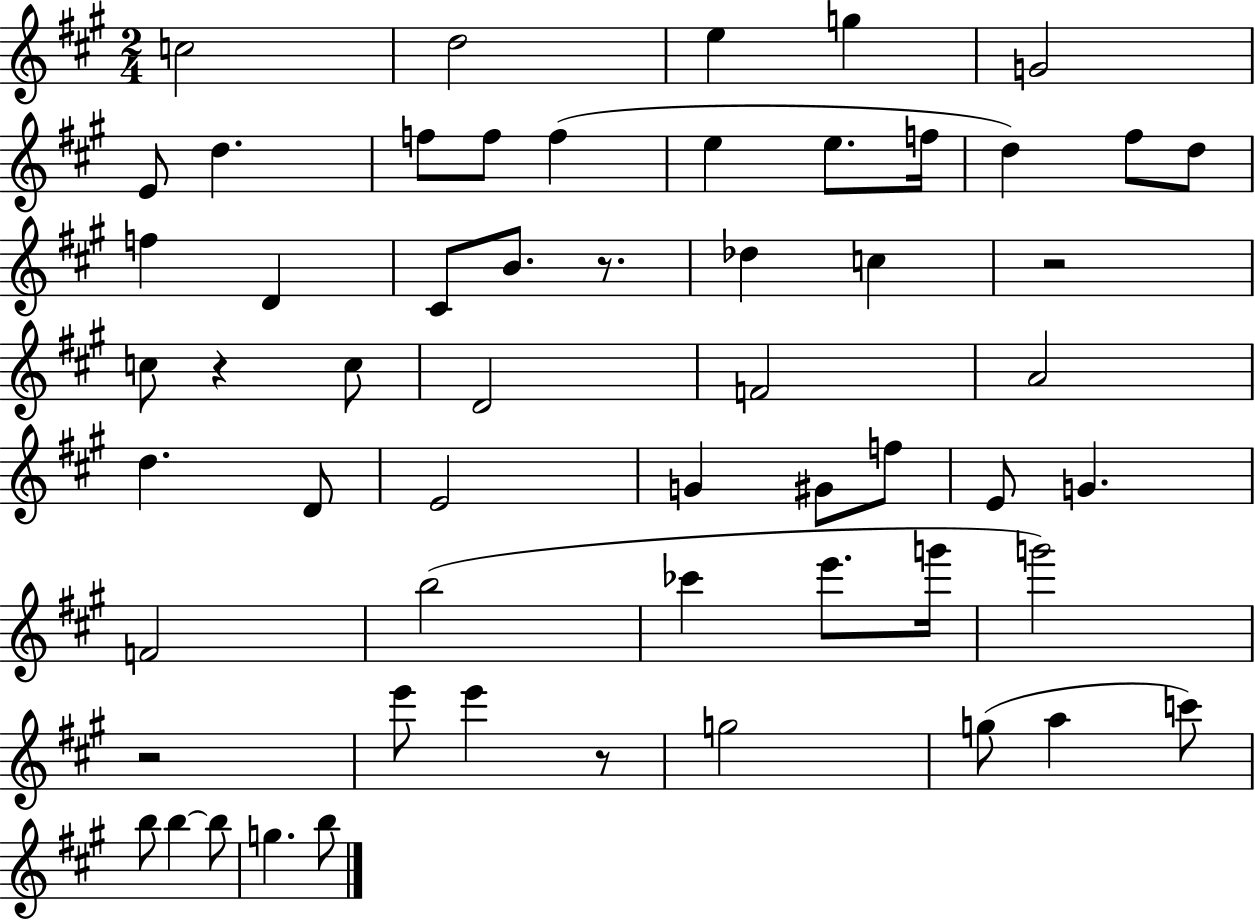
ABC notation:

X:1
T:
M:2/4
L:1/8
K:A
=c4 | d4 | e2 =g2 | =G4 |
E d3 | =f =f (=f2 | e2 e3/2 =f/2 | d2) f d |
=f2 D2 | C B3/2 z3/2 | _d2 =c2 | z4 |
=c z2 =c | D4 | =F4 | A4 |
d3 D | E4 | =G2 ^G =f | E =G3 |
=F4 | (b4 | _c'2 e'3/2 =g'/2 | =g'4) |
z4 | e' e'2 z | =g4 | (=g a2 =c') |
b b2- b | =g3 b |]